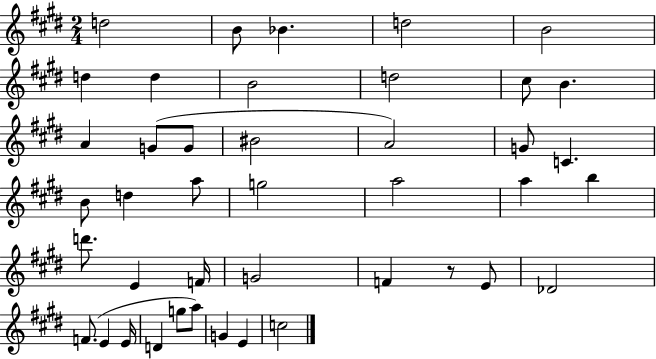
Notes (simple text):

D5/h B4/e Bb4/q. D5/h B4/h D5/q D5/q B4/h D5/h C#5/e B4/q. A4/q G4/e G4/e B#4/h A4/h G4/e C4/q. B4/e D5/q A5/e G5/h A5/h A5/q B5/q D6/e. E4/q F4/s G4/h F4/q R/e E4/e Db4/h F4/e. E4/q E4/s D4/q G5/e A5/e G4/q E4/q C5/h